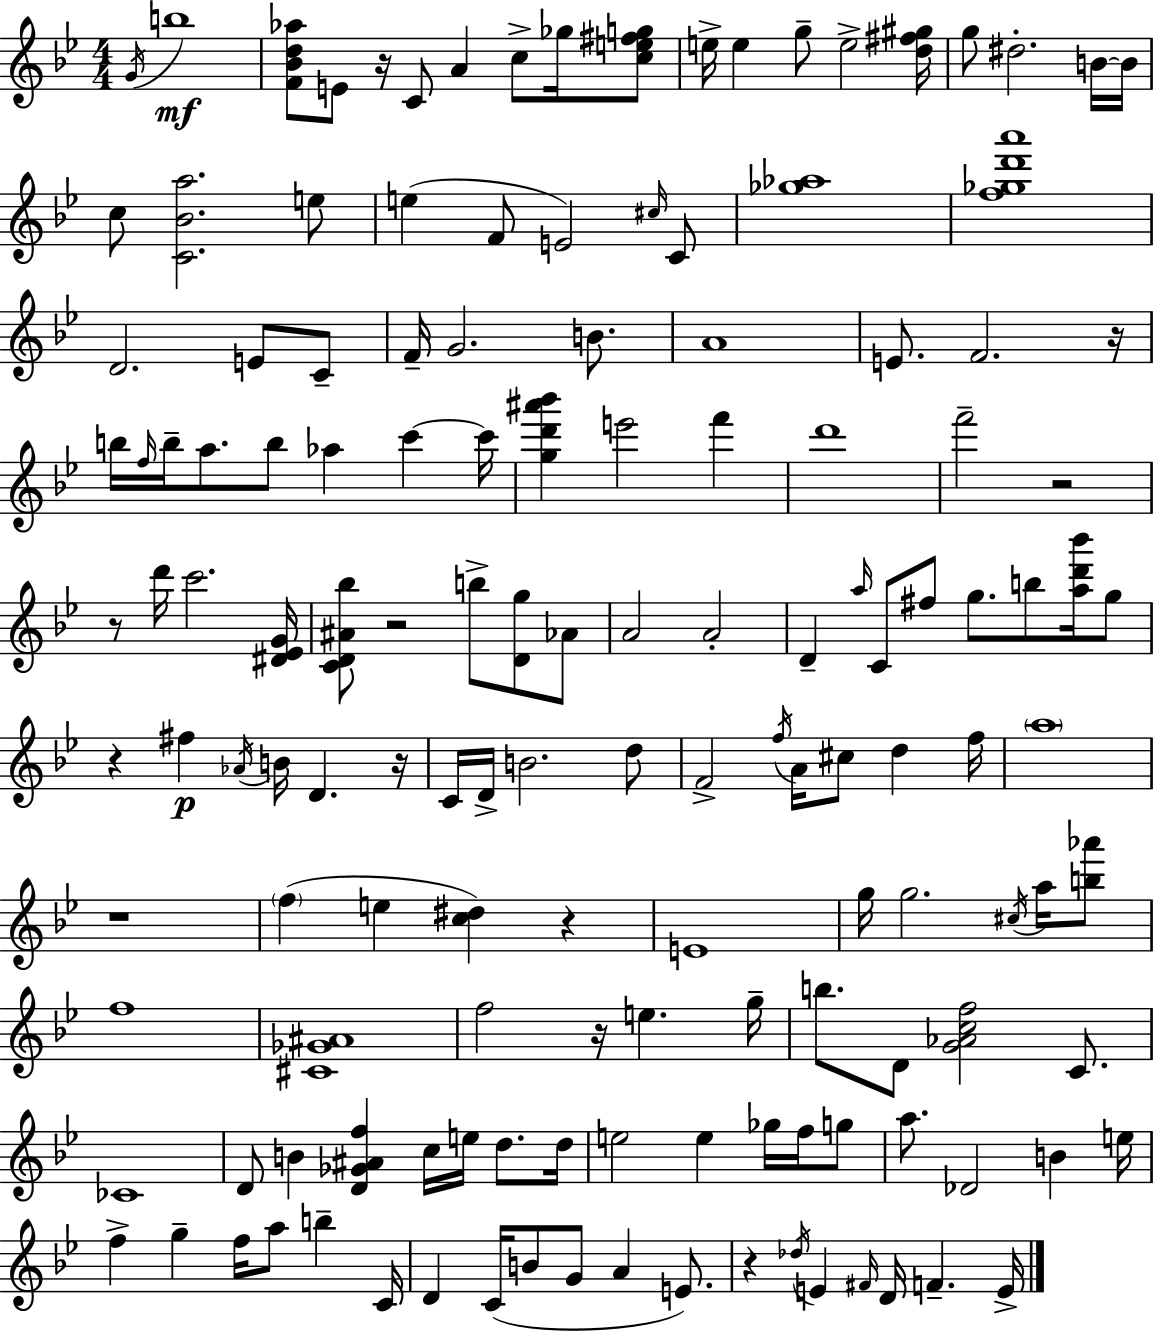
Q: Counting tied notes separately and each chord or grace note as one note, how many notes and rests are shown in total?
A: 146